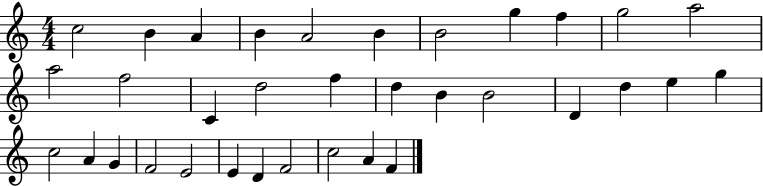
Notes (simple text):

C5/h B4/q A4/q B4/q A4/h B4/q B4/h G5/q F5/q G5/h A5/h A5/h F5/h C4/q D5/h F5/q D5/q B4/q B4/h D4/q D5/q E5/q G5/q C5/h A4/q G4/q F4/h E4/h E4/q D4/q F4/h C5/h A4/q F4/q